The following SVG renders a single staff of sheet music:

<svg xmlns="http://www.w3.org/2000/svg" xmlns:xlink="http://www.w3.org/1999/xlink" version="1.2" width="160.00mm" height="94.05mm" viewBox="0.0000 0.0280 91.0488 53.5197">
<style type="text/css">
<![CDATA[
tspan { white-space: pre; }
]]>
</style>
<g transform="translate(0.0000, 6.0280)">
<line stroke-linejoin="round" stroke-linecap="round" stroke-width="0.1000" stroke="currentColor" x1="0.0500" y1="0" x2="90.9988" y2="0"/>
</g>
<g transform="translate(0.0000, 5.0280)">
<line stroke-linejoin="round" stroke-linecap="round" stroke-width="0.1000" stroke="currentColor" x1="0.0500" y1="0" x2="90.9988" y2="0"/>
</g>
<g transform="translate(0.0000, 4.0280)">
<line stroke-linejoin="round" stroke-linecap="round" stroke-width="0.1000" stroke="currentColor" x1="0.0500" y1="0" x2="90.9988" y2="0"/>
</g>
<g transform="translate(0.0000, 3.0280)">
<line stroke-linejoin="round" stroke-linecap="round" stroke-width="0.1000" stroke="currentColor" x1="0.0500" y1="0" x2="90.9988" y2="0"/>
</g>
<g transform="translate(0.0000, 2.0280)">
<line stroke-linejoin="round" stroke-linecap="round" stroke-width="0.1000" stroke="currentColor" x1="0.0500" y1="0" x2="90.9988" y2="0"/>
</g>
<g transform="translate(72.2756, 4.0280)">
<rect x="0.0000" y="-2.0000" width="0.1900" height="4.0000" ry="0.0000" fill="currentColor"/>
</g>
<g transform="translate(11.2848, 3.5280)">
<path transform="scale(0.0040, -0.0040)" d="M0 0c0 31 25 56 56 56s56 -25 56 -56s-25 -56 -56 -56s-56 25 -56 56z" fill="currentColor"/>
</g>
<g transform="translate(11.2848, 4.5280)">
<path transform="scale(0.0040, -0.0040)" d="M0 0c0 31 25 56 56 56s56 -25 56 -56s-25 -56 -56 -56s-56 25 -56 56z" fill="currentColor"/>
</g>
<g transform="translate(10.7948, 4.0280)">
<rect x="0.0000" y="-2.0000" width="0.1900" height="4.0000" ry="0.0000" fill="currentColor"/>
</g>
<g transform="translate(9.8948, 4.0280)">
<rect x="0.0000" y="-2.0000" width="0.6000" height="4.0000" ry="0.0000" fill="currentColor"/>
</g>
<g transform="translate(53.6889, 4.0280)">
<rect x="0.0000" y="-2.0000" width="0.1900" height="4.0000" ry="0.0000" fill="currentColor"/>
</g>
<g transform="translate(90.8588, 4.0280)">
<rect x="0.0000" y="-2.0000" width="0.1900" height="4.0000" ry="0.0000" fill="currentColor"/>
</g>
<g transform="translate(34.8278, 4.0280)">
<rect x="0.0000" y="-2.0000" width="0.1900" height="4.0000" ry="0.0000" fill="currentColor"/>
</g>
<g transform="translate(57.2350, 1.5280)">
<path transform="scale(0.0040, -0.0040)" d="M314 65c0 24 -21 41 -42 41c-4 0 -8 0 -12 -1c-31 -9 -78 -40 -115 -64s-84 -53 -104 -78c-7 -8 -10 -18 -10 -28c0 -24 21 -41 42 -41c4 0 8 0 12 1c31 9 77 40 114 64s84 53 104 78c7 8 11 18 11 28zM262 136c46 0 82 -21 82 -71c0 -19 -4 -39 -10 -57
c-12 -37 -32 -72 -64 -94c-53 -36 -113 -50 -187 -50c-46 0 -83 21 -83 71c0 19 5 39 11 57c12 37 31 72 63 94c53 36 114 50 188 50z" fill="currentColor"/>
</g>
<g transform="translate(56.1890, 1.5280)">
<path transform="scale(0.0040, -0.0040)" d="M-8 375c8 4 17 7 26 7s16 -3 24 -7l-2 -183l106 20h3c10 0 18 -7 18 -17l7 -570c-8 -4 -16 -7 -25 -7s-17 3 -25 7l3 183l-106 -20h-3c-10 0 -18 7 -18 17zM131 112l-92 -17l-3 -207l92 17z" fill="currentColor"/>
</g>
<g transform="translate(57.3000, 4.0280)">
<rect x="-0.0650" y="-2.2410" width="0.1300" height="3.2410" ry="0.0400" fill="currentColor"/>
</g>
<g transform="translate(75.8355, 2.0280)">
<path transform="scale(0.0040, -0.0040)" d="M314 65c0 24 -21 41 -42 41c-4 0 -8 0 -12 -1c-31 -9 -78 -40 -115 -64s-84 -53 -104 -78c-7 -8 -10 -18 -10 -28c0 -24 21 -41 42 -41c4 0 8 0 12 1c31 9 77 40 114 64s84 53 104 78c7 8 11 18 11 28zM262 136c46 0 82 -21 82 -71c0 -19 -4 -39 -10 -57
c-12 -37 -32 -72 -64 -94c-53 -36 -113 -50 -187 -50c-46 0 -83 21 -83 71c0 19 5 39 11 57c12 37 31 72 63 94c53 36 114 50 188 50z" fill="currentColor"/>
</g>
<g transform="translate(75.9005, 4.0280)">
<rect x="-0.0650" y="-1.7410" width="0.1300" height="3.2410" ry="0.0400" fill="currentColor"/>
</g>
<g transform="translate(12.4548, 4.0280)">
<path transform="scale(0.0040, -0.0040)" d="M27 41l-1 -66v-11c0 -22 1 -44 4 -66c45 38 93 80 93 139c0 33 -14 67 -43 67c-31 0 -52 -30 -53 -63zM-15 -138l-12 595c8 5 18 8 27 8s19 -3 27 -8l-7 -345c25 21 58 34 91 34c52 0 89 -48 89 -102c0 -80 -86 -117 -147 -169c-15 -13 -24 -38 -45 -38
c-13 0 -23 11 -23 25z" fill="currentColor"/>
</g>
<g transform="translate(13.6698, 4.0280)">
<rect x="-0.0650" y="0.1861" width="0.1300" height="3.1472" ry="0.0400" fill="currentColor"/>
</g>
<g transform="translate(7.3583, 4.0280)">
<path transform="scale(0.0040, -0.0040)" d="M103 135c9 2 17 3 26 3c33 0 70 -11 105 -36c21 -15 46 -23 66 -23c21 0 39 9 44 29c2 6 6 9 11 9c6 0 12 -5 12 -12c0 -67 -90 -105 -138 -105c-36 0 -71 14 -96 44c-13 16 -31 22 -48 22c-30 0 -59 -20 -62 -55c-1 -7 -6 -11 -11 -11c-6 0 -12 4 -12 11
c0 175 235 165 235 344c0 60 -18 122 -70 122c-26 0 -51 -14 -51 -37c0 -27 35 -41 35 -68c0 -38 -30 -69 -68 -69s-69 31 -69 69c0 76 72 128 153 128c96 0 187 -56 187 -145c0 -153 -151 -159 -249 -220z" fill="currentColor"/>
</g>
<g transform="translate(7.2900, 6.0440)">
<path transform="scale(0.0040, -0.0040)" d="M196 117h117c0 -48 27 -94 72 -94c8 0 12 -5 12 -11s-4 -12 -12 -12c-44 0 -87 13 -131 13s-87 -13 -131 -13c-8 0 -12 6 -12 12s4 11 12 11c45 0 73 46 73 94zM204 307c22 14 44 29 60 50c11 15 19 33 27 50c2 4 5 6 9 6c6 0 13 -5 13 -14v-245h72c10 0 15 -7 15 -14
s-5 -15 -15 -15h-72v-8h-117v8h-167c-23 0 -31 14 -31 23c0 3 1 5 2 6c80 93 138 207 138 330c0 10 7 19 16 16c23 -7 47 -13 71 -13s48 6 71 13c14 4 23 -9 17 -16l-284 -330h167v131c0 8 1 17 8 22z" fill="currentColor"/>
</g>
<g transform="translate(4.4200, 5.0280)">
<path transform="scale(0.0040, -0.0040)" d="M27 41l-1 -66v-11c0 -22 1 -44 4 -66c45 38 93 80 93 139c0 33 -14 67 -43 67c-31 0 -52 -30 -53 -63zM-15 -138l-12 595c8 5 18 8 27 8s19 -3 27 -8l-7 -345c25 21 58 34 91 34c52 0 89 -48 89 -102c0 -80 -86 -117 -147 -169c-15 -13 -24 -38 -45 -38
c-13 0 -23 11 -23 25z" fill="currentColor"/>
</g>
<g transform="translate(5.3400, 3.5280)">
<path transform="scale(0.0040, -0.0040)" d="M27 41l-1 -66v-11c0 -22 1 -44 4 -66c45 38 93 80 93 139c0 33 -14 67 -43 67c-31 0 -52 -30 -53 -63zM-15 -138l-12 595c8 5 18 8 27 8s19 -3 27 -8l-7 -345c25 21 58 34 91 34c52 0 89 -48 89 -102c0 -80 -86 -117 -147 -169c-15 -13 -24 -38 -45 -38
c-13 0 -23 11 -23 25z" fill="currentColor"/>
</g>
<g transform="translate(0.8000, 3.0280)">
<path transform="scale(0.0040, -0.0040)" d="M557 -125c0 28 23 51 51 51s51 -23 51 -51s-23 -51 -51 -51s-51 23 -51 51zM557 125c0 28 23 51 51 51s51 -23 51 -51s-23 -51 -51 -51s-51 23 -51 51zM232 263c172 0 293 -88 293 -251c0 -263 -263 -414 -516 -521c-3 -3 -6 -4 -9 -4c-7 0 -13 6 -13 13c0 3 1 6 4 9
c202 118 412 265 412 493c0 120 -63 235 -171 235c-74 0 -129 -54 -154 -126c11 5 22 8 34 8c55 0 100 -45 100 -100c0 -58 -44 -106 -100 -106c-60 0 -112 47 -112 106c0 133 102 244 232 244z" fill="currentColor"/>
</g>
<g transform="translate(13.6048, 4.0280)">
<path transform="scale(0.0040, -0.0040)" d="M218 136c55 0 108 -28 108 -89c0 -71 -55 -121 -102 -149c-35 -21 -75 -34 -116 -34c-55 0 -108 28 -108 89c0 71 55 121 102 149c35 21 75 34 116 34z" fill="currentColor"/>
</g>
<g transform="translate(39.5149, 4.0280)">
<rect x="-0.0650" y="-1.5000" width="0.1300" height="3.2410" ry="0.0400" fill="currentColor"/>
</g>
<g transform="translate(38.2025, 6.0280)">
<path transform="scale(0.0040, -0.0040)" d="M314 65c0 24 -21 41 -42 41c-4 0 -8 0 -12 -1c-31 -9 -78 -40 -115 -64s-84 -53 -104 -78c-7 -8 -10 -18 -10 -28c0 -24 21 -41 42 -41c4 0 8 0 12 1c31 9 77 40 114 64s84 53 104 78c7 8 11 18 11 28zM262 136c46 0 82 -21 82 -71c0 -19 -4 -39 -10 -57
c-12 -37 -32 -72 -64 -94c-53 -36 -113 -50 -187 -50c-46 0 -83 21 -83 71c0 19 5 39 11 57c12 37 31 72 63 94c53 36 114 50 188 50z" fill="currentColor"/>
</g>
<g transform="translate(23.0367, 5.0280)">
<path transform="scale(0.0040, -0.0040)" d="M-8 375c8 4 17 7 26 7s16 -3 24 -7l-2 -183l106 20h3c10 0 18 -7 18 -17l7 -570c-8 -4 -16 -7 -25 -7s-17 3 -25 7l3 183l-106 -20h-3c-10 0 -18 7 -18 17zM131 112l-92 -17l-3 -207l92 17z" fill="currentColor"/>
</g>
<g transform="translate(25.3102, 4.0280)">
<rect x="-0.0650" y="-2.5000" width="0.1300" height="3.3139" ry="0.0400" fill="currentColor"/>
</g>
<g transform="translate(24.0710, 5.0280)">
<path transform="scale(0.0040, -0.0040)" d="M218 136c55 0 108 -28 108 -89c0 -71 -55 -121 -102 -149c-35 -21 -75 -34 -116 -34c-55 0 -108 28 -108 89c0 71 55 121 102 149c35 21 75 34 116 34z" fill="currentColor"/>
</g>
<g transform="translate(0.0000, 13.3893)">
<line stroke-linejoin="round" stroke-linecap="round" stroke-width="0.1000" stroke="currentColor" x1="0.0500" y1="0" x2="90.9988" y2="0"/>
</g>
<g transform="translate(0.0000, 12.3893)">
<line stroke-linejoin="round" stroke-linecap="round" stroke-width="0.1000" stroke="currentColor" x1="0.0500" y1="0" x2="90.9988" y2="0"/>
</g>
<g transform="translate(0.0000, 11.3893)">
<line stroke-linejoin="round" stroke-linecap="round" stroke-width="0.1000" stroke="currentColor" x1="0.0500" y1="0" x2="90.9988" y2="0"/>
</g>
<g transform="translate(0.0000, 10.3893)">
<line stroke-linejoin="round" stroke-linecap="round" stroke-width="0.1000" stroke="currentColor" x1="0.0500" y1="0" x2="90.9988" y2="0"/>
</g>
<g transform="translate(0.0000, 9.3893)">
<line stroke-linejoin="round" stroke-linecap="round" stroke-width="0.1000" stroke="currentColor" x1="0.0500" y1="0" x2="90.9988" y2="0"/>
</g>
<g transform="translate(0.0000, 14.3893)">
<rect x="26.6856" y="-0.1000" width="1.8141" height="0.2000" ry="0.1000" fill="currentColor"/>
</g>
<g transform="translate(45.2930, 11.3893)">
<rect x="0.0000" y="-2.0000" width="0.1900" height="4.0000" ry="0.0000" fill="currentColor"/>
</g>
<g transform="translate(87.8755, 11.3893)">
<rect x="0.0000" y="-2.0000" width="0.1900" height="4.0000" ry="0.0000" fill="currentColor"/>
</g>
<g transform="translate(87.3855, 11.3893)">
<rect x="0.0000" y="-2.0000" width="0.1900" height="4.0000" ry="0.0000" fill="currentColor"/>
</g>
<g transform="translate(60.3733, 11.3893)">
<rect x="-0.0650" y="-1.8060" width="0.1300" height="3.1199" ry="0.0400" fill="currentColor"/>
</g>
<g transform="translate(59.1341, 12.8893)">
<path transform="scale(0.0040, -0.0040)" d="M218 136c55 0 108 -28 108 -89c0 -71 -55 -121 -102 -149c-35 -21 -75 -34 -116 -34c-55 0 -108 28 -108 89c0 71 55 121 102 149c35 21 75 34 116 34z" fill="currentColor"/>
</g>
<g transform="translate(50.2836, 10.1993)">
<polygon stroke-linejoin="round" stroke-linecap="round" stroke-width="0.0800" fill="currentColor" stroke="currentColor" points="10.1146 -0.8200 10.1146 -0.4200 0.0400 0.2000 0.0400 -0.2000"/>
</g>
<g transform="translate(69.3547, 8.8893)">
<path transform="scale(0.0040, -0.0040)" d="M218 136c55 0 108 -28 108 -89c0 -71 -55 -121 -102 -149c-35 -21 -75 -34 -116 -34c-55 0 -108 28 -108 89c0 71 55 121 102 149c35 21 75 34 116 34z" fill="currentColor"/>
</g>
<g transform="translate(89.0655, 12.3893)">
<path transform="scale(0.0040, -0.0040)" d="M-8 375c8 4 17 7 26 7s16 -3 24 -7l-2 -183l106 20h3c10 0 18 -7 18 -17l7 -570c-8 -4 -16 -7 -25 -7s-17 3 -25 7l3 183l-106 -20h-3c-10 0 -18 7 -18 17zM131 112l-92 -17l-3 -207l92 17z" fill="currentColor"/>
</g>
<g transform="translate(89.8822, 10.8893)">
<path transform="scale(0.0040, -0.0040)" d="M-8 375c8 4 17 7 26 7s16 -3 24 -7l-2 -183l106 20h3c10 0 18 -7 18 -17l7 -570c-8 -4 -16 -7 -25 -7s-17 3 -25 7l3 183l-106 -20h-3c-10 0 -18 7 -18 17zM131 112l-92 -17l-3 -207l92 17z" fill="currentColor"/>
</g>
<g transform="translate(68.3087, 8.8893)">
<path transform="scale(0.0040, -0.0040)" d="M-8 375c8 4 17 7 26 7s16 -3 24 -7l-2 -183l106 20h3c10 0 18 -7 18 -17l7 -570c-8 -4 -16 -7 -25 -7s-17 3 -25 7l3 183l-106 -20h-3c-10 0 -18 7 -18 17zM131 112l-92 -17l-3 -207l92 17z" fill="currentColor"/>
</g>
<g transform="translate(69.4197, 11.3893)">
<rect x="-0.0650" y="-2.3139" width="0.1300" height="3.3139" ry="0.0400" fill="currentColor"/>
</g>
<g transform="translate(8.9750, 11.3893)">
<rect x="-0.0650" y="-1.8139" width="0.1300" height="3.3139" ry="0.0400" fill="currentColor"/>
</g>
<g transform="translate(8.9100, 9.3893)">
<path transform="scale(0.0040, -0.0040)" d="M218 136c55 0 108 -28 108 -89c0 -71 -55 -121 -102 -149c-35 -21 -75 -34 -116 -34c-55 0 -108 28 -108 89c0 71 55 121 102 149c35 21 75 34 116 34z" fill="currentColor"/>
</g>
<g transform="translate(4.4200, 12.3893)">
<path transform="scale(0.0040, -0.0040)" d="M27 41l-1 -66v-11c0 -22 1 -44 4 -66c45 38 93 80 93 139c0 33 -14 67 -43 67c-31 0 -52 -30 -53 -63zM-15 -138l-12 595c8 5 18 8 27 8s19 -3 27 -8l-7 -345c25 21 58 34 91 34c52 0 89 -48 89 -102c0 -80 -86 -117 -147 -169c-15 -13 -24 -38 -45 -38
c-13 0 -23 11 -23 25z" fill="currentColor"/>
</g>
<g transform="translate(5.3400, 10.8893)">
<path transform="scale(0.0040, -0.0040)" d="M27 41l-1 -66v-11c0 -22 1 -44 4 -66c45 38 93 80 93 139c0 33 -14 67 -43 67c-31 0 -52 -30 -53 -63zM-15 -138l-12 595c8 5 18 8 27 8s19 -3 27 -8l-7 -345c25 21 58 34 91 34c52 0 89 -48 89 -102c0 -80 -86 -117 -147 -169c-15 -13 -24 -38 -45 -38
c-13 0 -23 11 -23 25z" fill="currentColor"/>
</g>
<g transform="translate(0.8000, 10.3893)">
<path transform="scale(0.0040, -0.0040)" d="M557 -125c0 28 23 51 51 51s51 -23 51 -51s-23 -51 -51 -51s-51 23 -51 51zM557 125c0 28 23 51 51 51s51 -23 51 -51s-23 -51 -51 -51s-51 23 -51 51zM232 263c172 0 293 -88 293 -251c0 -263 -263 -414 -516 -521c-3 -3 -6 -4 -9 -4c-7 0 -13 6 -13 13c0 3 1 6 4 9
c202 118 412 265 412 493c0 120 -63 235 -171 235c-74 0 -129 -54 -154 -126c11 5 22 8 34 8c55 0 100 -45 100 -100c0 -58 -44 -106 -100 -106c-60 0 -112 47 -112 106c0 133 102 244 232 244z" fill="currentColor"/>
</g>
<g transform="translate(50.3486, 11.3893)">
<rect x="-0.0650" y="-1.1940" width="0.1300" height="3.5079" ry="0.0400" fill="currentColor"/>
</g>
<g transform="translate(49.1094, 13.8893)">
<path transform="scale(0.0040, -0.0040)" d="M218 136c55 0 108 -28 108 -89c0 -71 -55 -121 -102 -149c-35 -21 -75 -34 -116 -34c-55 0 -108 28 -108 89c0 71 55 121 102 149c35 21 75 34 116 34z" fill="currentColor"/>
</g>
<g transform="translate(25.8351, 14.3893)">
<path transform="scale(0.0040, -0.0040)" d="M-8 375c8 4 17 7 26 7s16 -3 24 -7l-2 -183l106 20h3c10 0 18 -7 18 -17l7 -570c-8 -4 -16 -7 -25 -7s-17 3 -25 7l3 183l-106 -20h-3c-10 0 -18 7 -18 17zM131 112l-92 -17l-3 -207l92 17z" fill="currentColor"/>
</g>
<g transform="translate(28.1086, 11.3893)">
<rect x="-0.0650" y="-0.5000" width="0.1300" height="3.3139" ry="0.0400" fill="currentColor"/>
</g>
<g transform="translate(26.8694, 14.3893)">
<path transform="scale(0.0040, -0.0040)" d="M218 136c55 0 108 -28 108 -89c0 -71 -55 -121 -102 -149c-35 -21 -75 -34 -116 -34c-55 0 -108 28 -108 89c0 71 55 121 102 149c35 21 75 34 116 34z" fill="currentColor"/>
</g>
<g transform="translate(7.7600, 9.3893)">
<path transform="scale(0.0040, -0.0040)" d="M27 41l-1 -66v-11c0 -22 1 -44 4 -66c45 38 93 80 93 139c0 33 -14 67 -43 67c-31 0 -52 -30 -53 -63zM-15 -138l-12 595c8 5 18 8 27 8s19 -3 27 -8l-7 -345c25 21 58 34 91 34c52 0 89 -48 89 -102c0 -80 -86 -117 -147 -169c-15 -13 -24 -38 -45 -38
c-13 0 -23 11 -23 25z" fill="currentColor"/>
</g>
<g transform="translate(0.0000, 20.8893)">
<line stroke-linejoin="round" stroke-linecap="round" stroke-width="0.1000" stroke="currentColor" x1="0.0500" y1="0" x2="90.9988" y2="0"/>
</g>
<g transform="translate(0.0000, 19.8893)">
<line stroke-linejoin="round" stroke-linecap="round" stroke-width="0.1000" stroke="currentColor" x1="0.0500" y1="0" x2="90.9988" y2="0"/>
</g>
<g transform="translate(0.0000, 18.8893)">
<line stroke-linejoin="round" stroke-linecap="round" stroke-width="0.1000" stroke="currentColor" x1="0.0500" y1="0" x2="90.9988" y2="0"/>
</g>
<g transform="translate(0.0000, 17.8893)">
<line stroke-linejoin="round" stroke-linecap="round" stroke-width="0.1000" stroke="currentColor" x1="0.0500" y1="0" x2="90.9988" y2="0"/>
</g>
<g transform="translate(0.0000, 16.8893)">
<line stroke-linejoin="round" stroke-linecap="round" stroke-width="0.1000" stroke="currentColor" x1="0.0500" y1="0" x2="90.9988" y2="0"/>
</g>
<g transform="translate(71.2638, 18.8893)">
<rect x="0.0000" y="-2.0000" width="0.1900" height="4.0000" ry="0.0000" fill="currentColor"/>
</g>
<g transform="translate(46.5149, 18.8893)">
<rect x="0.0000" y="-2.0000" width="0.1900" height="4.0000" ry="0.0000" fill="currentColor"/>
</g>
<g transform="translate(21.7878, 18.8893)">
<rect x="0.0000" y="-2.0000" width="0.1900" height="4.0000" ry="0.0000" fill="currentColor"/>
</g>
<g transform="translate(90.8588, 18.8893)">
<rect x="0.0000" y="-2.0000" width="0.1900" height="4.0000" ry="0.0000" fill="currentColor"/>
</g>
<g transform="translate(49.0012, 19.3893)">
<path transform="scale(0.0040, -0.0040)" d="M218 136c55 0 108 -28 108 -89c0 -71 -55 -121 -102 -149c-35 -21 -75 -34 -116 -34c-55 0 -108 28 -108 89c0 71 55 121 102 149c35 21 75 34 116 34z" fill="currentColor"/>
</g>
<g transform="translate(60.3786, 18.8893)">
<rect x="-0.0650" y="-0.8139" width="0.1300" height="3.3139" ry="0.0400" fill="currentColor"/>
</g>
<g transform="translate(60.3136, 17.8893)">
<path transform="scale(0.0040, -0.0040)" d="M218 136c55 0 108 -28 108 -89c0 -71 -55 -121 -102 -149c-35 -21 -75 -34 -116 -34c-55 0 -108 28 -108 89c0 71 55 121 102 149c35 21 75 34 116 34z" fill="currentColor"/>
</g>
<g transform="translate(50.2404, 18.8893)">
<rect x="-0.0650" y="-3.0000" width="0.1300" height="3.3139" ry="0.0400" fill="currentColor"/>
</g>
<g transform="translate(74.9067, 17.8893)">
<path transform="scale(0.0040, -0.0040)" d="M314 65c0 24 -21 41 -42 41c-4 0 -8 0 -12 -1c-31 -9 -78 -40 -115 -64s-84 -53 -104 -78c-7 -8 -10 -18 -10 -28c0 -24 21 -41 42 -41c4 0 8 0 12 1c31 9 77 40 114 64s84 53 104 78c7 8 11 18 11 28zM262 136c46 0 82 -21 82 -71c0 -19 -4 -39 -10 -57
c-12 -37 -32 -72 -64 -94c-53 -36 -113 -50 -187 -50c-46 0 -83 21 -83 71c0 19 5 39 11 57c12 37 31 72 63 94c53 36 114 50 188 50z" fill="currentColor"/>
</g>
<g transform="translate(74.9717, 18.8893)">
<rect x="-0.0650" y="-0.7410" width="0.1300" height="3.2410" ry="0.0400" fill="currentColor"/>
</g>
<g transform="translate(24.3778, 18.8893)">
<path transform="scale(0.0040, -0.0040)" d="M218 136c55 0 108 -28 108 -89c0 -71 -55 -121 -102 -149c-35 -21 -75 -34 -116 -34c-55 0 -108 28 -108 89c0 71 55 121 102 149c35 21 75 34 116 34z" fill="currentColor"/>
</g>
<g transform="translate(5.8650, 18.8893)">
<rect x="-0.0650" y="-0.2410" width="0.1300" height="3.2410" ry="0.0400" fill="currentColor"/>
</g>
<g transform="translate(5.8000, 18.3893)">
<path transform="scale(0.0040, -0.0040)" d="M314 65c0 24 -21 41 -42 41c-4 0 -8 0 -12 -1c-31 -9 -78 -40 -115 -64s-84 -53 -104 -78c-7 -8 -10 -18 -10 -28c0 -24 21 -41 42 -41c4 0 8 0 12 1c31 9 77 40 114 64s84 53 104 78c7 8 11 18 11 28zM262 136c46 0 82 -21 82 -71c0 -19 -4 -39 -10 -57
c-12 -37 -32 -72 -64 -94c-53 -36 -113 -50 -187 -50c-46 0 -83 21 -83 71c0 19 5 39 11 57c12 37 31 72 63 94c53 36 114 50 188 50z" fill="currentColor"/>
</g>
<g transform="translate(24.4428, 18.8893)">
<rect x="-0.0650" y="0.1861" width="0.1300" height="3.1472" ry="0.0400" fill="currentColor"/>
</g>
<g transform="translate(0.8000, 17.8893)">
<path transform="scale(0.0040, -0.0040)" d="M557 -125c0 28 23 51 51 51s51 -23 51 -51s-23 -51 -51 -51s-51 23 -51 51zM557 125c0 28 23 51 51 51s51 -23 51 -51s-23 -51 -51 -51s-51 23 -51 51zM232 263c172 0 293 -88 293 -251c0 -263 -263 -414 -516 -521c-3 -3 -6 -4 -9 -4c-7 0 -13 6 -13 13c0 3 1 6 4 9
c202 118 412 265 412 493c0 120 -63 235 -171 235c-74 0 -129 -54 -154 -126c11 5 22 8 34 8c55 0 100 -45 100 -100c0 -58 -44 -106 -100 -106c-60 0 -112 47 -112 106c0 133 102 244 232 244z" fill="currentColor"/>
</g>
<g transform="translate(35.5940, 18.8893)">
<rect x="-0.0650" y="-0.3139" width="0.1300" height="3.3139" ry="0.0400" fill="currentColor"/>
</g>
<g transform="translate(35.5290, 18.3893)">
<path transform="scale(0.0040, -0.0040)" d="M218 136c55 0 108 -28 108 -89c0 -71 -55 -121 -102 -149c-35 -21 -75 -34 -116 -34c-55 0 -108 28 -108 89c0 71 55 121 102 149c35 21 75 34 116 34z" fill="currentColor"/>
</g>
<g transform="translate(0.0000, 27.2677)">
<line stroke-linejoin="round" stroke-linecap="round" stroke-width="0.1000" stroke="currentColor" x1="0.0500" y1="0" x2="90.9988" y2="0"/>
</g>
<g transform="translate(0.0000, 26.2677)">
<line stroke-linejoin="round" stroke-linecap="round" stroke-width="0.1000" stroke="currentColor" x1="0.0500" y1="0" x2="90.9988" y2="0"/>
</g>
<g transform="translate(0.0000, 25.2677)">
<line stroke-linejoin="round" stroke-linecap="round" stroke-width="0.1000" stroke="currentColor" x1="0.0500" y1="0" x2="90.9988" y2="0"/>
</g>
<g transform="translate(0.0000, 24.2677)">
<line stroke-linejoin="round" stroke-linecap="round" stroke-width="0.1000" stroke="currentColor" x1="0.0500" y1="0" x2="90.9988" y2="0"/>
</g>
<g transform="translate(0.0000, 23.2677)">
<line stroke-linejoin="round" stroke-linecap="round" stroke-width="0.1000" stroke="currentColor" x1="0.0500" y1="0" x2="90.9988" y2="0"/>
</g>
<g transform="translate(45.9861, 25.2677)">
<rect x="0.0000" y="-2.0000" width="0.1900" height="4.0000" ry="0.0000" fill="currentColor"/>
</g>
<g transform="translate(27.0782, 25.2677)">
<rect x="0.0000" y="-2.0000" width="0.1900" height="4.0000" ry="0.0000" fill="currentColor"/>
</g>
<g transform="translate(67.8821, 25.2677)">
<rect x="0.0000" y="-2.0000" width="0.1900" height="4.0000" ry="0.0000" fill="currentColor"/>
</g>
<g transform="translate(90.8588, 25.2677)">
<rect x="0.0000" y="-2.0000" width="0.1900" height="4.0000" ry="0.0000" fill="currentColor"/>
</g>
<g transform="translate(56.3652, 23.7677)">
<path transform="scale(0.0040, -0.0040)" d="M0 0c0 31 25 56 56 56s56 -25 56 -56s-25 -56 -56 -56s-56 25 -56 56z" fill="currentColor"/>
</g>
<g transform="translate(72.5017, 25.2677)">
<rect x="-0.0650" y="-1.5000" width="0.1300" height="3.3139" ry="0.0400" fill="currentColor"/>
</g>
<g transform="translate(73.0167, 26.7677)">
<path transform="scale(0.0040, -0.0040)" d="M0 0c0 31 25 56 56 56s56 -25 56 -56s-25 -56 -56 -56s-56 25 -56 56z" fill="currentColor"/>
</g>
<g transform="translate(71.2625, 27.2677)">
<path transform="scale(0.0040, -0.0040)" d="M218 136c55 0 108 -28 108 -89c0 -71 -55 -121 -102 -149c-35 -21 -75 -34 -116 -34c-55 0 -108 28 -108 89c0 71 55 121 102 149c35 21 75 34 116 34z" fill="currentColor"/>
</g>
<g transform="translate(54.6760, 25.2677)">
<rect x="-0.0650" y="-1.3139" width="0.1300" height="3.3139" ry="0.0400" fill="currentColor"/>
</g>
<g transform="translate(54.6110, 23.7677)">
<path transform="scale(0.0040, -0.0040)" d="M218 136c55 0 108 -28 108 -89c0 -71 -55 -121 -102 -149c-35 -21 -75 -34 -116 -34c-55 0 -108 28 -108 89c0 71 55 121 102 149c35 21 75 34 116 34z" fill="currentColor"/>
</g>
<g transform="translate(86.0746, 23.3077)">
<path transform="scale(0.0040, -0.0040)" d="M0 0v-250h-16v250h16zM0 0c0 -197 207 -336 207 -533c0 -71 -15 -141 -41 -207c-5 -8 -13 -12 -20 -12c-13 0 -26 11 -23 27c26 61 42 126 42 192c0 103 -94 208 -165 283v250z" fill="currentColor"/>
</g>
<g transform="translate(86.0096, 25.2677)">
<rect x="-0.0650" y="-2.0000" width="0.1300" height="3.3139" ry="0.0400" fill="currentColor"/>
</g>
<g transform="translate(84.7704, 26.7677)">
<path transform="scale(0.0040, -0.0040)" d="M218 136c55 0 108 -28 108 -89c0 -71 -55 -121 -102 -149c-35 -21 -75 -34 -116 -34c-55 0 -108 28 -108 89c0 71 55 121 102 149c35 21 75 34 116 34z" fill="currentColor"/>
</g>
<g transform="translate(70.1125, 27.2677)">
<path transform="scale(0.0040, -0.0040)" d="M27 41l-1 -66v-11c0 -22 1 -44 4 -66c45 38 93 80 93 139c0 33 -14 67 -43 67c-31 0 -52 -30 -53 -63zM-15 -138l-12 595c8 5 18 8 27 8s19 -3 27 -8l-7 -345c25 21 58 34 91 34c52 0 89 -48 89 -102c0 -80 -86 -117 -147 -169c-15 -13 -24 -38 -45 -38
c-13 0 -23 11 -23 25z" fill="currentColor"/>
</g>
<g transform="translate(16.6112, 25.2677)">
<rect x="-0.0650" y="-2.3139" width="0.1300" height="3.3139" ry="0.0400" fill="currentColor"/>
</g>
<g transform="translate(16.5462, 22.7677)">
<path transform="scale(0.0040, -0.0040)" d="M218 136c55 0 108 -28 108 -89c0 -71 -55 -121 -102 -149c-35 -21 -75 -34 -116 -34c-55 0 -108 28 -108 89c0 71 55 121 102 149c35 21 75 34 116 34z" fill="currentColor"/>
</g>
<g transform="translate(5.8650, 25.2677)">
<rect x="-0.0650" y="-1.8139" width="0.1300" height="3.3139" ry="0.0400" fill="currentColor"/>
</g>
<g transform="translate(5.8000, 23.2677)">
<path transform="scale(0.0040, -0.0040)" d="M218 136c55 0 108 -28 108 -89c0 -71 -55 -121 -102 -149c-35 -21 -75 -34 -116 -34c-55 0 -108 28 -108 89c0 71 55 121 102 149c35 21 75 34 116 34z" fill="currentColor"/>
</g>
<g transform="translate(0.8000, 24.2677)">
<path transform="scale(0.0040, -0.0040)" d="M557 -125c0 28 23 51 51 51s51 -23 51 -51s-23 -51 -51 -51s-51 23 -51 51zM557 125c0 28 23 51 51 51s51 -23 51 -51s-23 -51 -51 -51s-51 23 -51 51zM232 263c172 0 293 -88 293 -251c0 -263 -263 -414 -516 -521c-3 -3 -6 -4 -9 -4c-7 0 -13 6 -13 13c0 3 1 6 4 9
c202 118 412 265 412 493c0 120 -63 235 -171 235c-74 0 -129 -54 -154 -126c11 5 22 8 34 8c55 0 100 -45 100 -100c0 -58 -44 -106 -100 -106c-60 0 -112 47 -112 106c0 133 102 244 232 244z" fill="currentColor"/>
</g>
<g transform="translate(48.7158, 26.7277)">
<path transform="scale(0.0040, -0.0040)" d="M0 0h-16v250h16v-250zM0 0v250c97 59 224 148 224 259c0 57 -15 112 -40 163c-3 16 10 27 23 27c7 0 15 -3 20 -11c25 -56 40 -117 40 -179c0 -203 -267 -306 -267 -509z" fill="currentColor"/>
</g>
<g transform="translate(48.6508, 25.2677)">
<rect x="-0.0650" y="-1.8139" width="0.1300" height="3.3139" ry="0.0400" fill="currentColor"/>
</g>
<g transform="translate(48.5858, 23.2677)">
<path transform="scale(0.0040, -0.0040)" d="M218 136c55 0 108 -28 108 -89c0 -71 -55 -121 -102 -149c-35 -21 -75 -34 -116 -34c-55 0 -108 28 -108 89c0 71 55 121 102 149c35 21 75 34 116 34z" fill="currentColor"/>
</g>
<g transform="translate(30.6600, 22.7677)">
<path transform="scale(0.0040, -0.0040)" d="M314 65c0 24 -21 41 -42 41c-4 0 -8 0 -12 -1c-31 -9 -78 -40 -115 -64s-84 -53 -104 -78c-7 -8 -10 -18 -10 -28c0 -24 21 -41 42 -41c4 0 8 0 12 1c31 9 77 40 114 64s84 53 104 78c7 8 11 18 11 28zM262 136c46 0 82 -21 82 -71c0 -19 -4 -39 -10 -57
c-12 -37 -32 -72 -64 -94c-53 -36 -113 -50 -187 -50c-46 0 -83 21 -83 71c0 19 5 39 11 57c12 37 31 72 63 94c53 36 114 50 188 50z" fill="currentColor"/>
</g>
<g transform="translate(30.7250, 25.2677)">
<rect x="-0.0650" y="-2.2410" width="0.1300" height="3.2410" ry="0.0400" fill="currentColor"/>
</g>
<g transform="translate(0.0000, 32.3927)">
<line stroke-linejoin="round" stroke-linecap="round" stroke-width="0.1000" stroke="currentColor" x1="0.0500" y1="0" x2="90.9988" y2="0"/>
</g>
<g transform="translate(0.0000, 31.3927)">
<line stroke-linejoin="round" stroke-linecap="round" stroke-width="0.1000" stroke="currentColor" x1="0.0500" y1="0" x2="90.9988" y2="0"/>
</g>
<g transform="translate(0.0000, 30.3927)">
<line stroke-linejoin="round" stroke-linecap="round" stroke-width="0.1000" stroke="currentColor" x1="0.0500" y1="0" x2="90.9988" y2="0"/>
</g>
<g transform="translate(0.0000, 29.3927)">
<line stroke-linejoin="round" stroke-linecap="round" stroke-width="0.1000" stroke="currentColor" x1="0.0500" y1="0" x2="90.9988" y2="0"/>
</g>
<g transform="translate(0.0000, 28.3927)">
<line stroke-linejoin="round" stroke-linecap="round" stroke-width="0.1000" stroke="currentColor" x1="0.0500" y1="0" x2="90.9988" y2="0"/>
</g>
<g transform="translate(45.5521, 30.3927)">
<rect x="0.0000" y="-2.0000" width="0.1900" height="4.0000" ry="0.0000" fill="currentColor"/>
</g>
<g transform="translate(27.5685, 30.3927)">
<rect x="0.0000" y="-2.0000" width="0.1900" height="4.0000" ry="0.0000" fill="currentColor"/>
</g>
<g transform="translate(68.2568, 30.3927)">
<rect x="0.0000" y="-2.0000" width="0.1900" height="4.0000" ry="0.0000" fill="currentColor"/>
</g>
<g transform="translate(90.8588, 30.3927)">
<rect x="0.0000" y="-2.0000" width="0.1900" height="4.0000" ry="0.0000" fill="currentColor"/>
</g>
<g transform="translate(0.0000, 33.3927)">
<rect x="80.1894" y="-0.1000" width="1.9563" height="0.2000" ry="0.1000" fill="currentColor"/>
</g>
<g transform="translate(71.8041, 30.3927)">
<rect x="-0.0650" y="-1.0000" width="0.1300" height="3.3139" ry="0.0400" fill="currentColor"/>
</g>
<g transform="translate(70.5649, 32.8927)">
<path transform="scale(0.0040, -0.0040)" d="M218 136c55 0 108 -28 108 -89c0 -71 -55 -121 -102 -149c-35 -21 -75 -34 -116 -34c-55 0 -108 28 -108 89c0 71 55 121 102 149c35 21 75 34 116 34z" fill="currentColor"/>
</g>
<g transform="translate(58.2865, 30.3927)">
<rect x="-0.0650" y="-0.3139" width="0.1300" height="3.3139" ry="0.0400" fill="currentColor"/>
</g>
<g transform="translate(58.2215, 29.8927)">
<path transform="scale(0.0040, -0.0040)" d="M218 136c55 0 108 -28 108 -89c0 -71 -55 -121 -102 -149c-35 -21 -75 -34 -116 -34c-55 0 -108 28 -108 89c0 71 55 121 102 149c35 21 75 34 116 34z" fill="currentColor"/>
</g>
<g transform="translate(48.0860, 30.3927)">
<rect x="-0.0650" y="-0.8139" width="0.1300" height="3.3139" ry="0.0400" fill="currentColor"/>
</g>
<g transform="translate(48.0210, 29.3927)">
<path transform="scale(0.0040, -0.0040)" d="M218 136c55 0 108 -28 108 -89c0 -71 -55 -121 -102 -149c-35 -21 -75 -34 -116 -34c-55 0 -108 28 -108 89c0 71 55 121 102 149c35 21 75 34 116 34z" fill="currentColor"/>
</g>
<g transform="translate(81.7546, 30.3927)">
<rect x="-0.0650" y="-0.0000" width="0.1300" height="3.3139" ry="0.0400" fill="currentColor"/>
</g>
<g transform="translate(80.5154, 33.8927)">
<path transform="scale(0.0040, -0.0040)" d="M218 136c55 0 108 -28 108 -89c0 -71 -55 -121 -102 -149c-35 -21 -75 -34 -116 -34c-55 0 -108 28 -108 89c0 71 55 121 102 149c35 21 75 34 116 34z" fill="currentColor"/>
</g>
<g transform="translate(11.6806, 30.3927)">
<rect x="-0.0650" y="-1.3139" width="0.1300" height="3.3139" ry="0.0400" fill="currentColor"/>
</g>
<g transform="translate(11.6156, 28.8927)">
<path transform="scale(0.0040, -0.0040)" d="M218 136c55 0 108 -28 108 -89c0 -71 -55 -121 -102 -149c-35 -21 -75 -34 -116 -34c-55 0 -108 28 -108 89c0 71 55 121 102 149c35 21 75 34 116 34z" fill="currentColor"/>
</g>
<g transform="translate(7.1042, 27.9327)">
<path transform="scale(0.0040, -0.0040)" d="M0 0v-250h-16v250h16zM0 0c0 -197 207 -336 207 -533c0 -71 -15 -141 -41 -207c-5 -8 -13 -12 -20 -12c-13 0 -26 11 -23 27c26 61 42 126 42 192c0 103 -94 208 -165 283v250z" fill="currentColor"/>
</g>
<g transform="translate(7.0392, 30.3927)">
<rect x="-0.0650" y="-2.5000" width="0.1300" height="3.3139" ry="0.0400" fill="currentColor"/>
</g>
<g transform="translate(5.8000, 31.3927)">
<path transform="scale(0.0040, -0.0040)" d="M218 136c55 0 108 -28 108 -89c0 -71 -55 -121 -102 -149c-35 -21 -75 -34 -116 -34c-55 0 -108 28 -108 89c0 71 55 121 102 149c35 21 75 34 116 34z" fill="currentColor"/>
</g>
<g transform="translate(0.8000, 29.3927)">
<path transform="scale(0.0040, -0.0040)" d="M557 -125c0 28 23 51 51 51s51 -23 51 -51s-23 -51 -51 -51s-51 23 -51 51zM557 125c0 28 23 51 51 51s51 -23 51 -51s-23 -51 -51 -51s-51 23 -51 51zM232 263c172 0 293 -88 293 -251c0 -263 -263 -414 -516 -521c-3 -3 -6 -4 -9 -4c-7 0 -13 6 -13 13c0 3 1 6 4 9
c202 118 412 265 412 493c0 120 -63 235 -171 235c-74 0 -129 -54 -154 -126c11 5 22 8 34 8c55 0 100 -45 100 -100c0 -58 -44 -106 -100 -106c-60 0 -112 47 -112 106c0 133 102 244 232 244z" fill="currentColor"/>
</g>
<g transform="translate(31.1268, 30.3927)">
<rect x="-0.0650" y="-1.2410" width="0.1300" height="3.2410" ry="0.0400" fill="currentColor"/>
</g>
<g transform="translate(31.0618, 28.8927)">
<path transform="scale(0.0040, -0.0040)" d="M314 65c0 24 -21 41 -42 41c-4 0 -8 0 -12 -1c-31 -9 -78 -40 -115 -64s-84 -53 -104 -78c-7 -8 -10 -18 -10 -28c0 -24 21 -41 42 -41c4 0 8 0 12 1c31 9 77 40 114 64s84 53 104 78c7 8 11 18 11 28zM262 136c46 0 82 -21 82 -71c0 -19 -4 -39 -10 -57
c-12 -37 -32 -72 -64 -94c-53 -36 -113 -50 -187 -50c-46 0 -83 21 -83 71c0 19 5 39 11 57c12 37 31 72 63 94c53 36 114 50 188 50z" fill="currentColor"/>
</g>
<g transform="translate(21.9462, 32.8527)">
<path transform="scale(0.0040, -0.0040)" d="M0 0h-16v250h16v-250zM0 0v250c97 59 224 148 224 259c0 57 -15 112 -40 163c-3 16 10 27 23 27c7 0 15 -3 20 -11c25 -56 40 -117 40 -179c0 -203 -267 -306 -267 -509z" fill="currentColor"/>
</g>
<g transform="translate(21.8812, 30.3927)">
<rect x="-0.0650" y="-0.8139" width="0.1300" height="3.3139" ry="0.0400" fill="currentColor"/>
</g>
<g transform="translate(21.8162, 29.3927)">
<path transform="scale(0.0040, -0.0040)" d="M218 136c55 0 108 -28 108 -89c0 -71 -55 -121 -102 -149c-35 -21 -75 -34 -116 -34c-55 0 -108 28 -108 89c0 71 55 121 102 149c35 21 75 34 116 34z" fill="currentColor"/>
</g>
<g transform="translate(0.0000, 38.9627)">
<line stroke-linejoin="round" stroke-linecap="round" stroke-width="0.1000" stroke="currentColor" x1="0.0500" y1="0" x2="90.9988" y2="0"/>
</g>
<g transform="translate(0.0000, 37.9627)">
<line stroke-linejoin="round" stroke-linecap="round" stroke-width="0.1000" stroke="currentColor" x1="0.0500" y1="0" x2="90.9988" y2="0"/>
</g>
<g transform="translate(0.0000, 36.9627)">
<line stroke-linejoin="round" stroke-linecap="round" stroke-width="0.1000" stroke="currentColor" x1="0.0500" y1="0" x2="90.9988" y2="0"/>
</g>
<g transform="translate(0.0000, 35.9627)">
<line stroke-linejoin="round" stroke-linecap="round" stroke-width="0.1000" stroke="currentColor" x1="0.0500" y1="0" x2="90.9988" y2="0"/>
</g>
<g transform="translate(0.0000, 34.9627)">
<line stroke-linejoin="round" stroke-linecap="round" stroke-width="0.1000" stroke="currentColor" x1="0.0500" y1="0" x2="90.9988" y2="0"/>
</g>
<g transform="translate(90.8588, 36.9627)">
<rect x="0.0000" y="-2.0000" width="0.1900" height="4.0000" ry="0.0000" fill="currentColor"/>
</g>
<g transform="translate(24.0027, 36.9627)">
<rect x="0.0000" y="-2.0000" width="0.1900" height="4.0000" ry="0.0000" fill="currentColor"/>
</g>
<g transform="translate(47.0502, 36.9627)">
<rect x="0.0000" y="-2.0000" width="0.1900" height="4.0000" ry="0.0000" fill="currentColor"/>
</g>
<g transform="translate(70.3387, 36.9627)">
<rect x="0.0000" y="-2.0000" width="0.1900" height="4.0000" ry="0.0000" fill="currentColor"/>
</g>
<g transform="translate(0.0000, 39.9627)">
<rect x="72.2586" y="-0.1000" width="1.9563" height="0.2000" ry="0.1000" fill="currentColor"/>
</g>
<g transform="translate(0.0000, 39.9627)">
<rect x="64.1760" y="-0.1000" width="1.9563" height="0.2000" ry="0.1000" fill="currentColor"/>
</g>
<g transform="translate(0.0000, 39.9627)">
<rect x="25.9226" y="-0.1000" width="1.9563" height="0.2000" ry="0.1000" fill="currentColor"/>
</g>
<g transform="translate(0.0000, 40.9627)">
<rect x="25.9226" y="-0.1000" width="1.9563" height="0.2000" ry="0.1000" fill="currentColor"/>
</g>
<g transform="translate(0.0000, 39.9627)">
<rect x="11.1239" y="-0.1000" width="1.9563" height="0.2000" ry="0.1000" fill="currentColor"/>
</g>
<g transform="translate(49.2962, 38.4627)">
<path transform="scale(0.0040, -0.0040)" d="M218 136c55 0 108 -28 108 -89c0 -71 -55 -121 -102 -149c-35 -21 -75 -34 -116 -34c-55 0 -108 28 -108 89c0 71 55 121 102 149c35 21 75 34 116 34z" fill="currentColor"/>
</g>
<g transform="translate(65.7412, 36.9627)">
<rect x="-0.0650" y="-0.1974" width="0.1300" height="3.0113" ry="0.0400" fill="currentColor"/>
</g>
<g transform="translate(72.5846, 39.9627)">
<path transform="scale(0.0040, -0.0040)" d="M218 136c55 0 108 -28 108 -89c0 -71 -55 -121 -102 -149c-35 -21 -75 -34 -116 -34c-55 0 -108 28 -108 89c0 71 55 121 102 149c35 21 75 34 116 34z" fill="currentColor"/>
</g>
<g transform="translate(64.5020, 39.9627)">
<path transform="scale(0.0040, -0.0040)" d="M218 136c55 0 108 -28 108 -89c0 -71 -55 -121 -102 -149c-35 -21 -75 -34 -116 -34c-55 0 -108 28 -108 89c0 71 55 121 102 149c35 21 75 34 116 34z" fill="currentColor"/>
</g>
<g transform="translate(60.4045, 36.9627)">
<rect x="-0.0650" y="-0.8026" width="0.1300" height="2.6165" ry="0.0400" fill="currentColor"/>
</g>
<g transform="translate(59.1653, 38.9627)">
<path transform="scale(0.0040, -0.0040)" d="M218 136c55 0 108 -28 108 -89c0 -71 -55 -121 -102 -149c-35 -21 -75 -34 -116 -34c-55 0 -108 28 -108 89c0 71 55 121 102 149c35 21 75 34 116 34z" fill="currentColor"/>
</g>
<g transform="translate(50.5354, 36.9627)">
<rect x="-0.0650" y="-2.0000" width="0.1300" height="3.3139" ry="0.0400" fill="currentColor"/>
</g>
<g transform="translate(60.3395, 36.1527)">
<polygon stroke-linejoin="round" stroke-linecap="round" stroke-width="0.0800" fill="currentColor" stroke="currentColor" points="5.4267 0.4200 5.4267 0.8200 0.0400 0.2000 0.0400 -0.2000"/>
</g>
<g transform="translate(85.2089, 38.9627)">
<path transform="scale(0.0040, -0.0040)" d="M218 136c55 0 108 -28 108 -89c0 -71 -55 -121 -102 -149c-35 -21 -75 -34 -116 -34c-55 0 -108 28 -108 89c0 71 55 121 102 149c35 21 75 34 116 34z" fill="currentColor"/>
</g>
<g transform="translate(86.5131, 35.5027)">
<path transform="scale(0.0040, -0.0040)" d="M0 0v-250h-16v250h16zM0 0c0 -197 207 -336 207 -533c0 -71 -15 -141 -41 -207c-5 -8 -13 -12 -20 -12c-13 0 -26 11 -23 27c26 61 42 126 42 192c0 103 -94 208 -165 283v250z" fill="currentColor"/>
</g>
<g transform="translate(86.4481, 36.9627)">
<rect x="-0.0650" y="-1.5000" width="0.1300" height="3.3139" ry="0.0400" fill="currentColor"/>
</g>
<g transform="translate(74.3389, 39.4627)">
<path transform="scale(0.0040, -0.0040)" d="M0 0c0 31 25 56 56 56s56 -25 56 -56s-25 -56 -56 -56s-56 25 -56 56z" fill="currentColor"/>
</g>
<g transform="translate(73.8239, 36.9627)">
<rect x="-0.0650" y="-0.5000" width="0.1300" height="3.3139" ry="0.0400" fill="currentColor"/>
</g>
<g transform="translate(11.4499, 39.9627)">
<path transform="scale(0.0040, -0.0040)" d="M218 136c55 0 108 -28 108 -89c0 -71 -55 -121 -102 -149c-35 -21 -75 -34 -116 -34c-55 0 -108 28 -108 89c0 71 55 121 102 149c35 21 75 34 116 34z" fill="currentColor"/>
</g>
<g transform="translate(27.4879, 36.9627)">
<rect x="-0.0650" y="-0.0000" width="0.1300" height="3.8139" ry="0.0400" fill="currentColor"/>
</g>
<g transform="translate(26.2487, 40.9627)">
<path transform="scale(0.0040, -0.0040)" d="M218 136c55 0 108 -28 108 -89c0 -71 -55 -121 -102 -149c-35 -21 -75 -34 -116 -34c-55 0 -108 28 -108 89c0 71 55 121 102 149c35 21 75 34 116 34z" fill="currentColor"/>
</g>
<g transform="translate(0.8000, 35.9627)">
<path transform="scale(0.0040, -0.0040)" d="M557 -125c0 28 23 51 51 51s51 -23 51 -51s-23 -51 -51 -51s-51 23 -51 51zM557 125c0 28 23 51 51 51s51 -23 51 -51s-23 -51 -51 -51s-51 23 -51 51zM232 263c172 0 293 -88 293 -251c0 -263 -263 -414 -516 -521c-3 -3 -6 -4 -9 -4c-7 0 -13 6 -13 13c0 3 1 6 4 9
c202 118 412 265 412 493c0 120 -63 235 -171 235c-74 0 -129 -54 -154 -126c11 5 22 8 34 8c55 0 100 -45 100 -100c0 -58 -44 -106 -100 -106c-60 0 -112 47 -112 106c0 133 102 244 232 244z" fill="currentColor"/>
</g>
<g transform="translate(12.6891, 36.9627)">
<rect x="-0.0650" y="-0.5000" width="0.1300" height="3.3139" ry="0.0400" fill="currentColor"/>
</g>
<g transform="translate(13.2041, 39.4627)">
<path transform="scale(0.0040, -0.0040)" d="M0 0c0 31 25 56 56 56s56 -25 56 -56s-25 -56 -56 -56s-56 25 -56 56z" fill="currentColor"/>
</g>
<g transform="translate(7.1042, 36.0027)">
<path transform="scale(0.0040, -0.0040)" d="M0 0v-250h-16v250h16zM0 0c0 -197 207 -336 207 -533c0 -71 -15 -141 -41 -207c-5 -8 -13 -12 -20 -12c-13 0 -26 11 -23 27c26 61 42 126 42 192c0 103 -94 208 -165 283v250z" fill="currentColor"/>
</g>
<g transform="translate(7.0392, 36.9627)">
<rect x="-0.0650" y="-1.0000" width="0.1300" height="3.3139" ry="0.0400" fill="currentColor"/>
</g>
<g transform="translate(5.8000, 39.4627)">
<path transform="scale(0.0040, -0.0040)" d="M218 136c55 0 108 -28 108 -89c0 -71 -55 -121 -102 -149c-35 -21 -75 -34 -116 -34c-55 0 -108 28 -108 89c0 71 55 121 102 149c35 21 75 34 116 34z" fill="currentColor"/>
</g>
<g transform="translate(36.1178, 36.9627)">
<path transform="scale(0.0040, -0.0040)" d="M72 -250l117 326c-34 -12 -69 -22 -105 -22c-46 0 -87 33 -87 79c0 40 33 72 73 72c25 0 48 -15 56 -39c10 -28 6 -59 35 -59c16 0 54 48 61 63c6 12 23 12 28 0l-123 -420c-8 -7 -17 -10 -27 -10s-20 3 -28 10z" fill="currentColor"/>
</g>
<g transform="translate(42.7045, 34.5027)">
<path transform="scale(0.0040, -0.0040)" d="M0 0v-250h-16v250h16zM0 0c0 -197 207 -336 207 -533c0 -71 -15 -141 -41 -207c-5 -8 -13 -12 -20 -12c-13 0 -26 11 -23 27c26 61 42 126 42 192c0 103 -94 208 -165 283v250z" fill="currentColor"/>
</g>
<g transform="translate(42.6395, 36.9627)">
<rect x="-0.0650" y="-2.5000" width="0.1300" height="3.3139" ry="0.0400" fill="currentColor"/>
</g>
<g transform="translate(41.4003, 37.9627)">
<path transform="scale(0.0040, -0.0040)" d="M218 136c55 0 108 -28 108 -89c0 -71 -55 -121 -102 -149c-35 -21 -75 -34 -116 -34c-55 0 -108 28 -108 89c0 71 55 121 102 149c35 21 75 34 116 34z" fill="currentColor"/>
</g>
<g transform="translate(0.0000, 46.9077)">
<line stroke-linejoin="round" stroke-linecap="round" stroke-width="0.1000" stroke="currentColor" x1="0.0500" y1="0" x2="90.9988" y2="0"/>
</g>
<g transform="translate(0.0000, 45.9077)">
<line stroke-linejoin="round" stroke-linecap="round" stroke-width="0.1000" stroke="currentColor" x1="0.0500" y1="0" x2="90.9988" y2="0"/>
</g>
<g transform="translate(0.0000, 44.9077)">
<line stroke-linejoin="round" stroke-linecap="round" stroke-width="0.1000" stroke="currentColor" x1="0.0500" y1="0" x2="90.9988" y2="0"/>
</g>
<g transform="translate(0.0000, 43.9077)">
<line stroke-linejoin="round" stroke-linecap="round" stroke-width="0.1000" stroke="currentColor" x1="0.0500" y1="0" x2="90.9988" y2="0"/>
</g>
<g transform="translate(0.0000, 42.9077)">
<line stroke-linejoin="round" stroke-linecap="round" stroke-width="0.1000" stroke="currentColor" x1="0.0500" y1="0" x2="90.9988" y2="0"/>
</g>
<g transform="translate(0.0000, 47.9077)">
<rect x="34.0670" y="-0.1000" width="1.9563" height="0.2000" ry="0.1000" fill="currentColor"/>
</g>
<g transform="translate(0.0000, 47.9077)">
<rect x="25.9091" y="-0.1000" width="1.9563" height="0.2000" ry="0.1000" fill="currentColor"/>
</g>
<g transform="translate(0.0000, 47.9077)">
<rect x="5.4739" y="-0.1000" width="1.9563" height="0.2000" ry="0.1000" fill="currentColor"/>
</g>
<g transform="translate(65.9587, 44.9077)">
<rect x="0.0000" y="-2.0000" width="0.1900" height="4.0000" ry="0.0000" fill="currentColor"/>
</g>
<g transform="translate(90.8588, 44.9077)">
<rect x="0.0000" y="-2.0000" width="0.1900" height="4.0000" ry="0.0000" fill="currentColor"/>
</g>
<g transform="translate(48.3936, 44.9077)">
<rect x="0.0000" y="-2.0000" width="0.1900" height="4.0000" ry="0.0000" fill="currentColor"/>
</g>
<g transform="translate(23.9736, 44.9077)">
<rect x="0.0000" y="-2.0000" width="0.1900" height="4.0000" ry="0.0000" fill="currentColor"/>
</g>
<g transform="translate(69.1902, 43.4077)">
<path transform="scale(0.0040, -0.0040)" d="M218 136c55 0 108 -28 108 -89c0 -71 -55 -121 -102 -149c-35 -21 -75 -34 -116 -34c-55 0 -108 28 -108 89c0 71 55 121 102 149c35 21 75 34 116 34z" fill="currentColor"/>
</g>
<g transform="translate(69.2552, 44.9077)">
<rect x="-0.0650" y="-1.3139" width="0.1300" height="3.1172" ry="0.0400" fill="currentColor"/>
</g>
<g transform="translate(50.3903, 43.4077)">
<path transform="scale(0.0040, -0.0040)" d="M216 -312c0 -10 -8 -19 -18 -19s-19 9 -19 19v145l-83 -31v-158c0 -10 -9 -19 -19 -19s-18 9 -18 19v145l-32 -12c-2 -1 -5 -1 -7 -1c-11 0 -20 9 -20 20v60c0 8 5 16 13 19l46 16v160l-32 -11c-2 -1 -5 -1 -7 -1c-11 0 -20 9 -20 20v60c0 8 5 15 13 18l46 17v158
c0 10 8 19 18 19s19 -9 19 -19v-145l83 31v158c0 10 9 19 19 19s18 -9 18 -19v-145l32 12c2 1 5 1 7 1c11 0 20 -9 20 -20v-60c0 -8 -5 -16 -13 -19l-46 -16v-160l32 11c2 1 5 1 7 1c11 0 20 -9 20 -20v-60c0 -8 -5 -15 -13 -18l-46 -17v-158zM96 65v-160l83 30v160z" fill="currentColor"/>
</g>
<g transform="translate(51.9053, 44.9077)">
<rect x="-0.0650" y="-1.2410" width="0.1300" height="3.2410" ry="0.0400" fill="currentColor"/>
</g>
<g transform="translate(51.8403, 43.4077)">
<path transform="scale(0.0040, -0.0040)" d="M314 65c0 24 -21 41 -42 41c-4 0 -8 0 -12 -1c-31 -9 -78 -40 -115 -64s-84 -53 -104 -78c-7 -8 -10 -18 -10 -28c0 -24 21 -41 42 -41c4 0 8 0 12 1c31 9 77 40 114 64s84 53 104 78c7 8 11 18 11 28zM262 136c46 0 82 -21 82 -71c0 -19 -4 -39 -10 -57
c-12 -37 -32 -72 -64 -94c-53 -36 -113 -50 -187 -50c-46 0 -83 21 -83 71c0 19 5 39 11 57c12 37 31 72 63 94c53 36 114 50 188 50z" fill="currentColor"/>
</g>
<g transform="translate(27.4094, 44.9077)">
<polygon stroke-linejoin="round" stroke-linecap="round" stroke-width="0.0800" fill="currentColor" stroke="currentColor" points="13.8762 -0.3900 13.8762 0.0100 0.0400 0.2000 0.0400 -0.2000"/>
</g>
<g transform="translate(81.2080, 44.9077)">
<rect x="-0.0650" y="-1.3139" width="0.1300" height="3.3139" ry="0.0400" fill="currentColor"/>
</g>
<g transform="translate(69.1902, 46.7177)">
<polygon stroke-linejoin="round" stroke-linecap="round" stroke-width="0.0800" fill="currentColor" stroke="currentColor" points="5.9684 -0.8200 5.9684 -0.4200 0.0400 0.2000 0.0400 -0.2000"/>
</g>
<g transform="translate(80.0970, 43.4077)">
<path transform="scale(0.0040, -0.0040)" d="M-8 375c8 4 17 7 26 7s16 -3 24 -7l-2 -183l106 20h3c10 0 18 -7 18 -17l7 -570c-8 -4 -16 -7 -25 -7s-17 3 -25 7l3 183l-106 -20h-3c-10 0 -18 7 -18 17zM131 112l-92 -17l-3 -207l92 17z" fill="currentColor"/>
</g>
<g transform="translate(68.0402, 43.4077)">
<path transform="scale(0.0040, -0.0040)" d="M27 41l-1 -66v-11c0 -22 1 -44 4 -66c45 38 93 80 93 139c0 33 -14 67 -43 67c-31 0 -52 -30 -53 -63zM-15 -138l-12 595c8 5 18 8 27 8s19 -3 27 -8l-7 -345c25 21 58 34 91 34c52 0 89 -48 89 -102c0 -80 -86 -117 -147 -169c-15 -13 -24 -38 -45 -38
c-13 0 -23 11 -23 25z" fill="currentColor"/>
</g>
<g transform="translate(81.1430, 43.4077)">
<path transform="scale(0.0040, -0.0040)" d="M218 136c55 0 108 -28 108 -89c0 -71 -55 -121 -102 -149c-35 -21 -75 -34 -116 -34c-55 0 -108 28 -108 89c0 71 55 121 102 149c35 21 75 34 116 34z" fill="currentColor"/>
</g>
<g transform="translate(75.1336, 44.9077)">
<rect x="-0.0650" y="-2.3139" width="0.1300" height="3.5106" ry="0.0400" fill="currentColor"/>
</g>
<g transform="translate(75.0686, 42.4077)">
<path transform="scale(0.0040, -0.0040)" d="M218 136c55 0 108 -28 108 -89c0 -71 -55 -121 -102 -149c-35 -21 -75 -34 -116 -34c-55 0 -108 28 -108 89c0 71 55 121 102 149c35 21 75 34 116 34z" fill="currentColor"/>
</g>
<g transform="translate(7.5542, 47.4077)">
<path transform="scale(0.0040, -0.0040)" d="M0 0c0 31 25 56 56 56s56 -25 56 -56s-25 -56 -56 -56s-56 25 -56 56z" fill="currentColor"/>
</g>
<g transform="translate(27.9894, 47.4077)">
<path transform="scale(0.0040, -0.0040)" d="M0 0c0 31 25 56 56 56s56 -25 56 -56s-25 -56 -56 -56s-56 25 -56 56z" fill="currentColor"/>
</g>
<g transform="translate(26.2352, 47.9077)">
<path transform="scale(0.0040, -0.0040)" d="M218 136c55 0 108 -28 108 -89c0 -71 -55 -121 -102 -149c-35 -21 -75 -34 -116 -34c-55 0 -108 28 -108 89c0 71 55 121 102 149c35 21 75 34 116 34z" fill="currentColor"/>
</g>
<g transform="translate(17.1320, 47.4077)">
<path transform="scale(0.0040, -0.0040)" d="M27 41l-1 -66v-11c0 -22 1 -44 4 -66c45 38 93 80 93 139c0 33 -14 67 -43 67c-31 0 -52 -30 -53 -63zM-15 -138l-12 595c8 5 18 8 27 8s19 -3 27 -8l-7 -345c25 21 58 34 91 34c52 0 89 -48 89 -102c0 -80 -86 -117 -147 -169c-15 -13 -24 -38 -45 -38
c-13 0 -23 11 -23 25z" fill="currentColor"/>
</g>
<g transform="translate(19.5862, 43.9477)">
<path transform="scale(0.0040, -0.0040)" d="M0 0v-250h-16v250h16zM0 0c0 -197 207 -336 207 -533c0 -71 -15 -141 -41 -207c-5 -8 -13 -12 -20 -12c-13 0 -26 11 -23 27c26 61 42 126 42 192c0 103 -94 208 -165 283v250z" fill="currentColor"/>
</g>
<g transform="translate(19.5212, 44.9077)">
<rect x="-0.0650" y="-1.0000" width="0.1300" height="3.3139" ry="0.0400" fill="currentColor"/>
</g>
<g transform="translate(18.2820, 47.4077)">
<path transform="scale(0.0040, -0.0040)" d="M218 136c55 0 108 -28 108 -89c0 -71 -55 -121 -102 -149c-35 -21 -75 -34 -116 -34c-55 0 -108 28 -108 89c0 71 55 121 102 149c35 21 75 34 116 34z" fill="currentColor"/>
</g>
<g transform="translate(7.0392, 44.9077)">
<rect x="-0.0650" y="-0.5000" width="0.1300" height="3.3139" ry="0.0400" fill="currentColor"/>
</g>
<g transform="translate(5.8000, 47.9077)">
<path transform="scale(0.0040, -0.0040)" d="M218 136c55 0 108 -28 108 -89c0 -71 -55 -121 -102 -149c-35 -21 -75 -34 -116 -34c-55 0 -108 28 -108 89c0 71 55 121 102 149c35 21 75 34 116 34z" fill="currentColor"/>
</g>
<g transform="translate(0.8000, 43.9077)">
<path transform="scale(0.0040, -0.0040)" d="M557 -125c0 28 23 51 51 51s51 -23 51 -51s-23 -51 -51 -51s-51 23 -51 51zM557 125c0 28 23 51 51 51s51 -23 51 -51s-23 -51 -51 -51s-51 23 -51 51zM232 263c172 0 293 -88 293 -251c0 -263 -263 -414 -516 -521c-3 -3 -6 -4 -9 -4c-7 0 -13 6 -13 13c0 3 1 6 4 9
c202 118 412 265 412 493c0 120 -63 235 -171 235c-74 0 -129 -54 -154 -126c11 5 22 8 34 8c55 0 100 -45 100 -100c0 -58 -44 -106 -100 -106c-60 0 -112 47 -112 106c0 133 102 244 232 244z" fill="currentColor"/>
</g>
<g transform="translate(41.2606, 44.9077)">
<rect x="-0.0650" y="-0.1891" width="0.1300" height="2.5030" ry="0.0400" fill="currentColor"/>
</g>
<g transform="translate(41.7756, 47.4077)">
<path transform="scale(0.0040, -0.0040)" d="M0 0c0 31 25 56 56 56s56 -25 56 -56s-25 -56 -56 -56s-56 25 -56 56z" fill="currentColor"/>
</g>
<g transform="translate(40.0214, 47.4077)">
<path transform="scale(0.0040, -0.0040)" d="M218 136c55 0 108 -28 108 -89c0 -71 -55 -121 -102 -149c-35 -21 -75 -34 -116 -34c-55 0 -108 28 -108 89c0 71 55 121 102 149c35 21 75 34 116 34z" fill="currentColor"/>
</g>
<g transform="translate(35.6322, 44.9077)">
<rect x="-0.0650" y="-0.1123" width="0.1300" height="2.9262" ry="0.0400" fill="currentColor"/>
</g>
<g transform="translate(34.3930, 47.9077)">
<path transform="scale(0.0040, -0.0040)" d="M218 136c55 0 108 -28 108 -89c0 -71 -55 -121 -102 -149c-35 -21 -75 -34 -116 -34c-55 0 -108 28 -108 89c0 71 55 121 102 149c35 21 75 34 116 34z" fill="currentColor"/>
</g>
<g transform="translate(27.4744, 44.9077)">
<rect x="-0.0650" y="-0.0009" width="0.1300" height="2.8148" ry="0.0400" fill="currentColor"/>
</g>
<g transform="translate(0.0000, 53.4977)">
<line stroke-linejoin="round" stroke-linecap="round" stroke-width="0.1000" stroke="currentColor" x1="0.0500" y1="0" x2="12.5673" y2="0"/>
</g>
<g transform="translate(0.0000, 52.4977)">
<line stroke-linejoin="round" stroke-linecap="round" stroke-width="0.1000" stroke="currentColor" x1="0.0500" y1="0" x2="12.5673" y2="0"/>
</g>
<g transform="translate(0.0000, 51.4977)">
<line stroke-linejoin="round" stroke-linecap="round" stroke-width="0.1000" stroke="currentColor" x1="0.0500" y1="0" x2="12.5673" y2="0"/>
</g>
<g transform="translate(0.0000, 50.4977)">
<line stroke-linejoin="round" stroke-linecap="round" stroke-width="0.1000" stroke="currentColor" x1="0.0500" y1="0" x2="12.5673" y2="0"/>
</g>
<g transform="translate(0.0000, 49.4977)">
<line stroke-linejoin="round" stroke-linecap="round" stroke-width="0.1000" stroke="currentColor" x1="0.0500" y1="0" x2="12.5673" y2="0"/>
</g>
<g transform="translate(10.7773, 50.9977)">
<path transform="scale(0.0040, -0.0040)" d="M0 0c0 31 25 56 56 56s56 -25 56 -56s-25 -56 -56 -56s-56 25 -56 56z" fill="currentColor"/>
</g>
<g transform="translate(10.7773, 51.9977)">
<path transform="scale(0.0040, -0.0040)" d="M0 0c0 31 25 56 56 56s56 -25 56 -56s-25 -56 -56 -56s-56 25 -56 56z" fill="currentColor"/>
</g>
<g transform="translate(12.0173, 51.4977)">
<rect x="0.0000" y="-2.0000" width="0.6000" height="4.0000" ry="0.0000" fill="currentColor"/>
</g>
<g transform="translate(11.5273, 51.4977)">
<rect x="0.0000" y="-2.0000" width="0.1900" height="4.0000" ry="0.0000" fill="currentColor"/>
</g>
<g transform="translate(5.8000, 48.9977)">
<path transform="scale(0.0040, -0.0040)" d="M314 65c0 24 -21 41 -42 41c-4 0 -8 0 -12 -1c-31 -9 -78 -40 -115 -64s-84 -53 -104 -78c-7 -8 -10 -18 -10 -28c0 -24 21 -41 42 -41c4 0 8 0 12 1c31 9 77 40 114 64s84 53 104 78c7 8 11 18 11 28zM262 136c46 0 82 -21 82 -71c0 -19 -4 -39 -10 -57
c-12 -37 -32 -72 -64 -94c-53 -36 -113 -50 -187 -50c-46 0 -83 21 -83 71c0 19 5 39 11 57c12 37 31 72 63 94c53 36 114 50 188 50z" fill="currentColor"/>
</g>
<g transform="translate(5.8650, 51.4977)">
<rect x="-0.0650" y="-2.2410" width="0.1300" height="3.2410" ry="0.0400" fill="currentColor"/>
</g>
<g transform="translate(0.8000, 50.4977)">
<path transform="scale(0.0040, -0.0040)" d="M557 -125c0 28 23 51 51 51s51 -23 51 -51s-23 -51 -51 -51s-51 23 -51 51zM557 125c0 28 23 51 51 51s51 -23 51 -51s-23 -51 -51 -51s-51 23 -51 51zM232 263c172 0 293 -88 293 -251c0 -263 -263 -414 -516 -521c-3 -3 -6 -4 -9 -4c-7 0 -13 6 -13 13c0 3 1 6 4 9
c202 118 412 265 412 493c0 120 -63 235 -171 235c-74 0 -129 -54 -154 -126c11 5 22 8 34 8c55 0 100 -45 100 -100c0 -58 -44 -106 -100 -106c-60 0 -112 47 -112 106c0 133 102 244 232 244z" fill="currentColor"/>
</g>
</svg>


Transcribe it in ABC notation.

X:1
T:
M:2/4
L:1/8
K:Bb clef=bass
|: _D,2 =B,,2 | G,,4 | =B,4 | A,4 |
_A,2 =E,,2 | F,, A,, =B,2 ||
K:C clef=bass
E,4 | D,2 E,2 | C,2 F,2 | F,4 |
A,2 B,2 | B,4 | A, G,3 | _G,,3 A,, |
B,, G,2 F, | G,4 | F,2 E,2 | F,,2 D,,2 |
F,, E,,3 | C,,2 z B,, | A,,2 G,, E,, | E,,3 G,, |
E,,3 _F,, | E,,3/2 E,, F,,3/2 | ^G,4 | _G, B, =G,2 |
B,4 :|